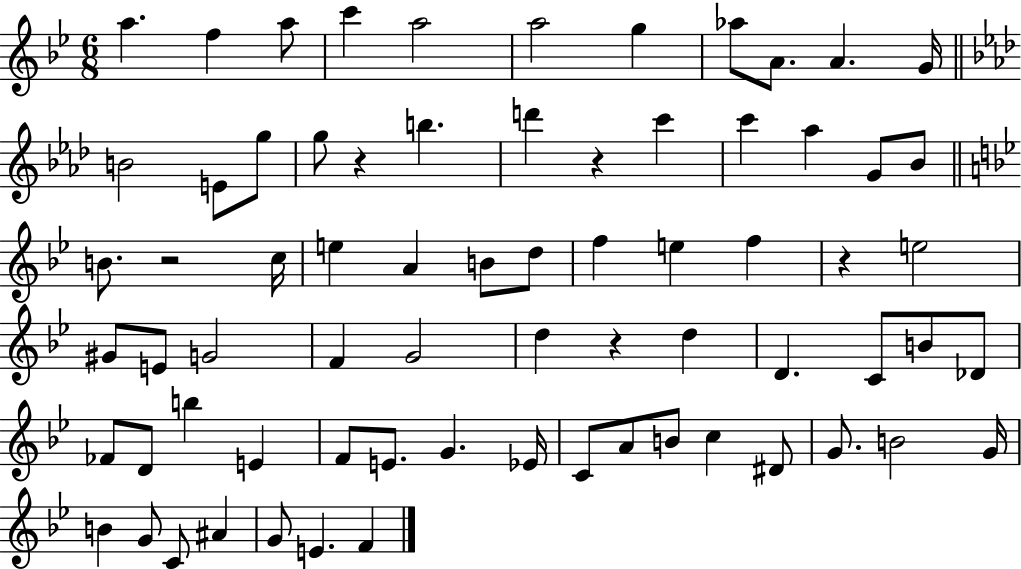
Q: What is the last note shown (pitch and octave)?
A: F4